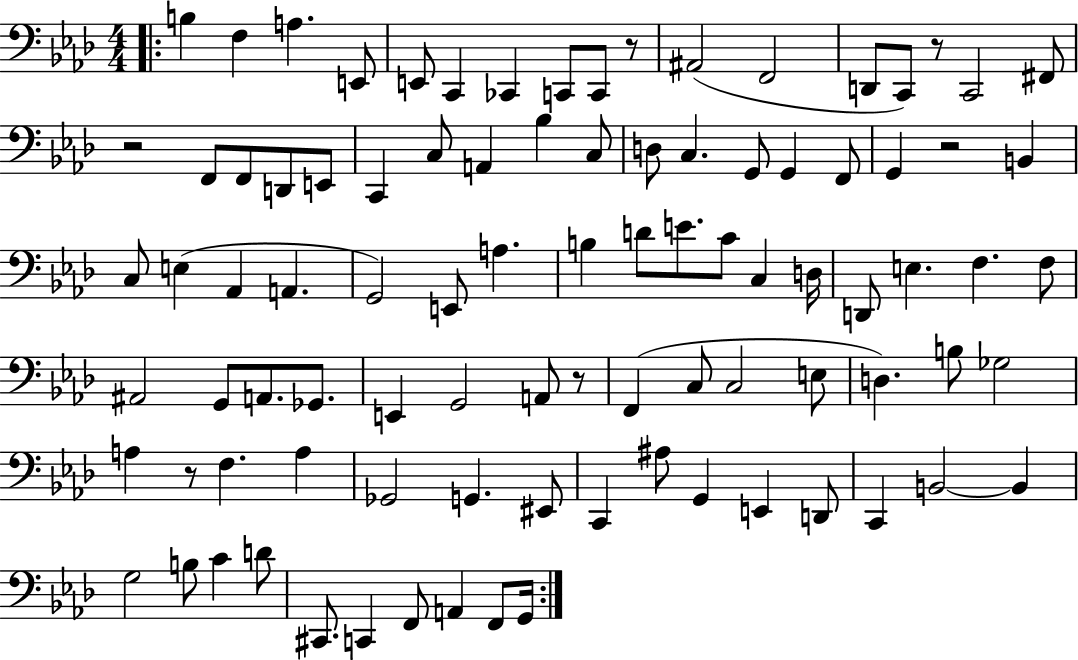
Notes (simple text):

B3/q F3/q A3/q. E2/e E2/e C2/q Cb2/q C2/e C2/e R/e A#2/h F2/h D2/e C2/e R/e C2/h F#2/e R/h F2/e F2/e D2/e E2/e C2/q C3/e A2/q Bb3/q C3/e D3/e C3/q. G2/e G2/q F2/e G2/q R/h B2/q C3/e E3/q Ab2/q A2/q. G2/h E2/e A3/q. B3/q D4/e E4/e. C4/e C3/q D3/s D2/e E3/q. F3/q. F3/e A#2/h G2/e A2/e. Gb2/e. E2/q G2/h A2/e R/e F2/q C3/e C3/h E3/e D3/q. B3/e Gb3/h A3/q R/e F3/q. A3/q Gb2/h G2/q. E#2/e C2/q A#3/e G2/q E2/q D2/e C2/q B2/h B2/q G3/h B3/e C4/q D4/e C#2/e. C2/q F2/e A2/q F2/e G2/s